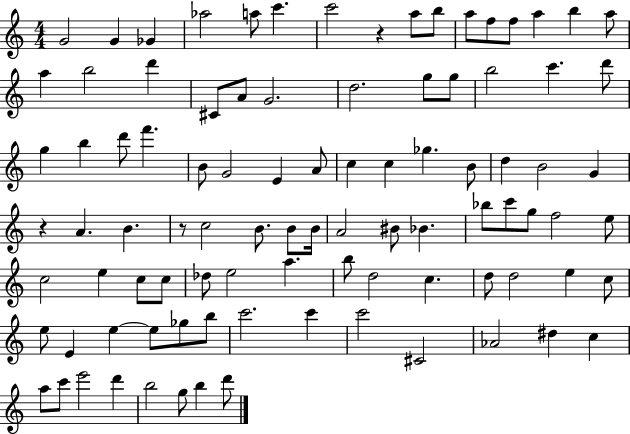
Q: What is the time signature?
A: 4/4